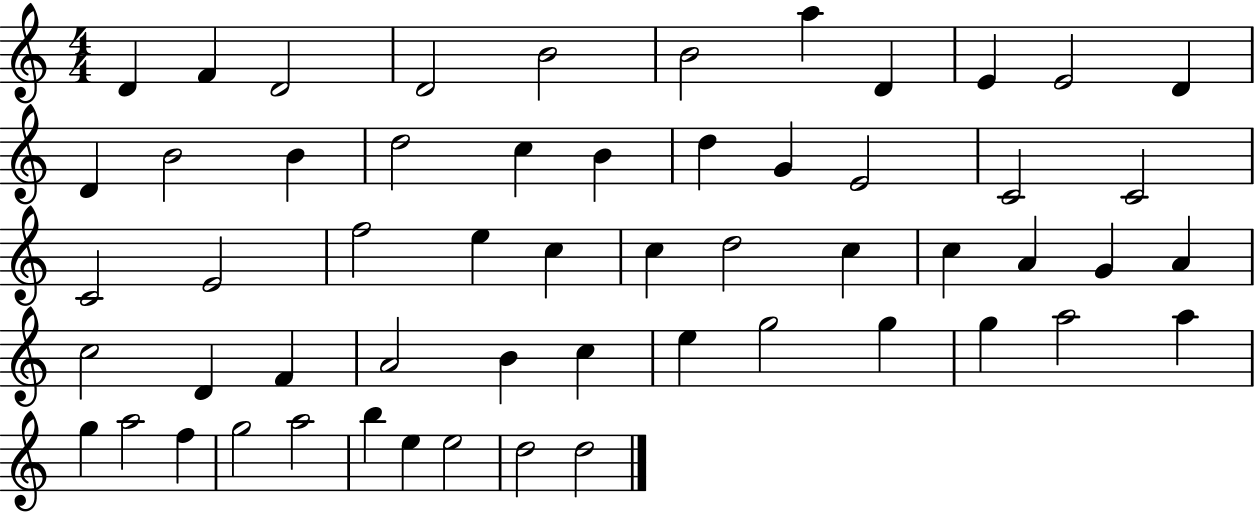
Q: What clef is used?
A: treble